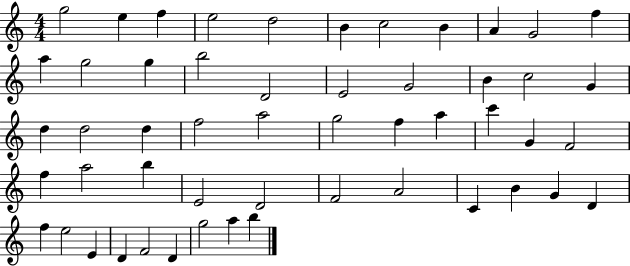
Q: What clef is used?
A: treble